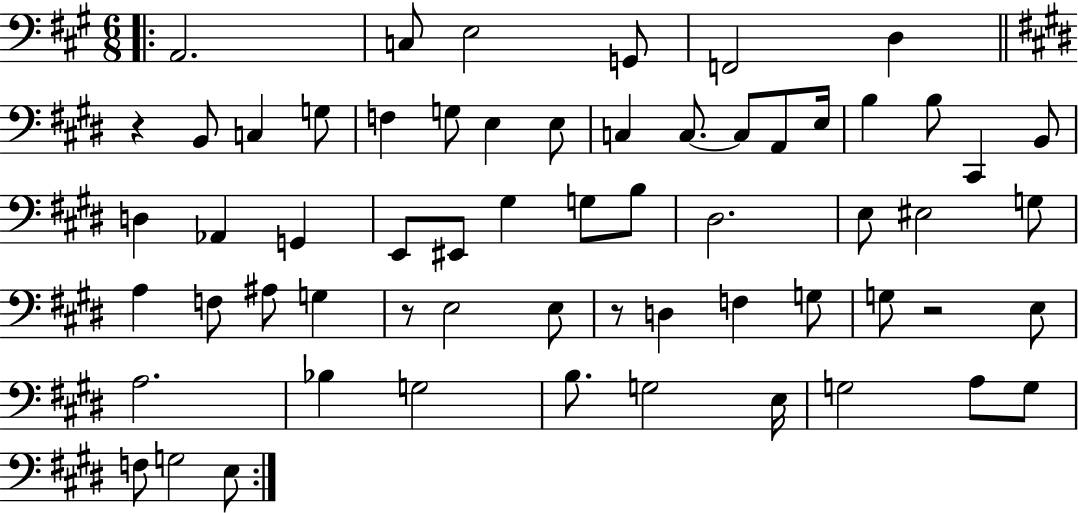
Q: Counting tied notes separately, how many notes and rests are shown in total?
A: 61